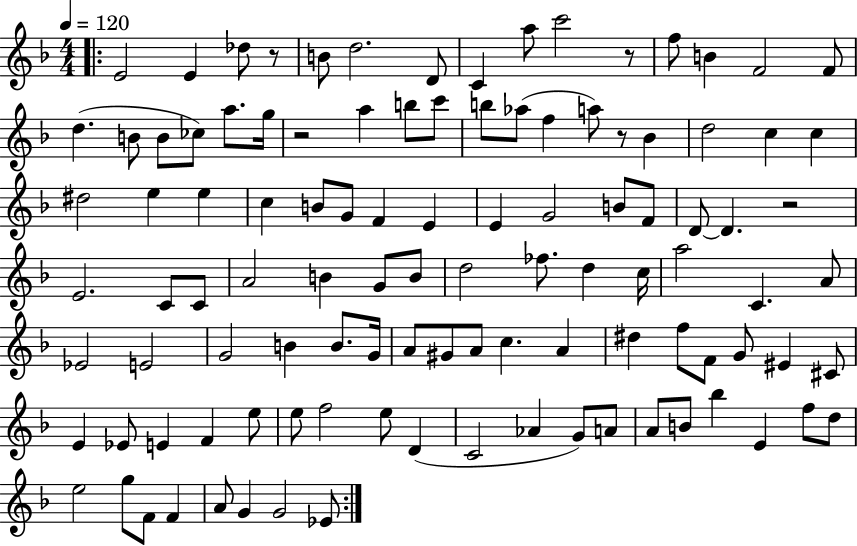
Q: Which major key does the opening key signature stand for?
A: F major